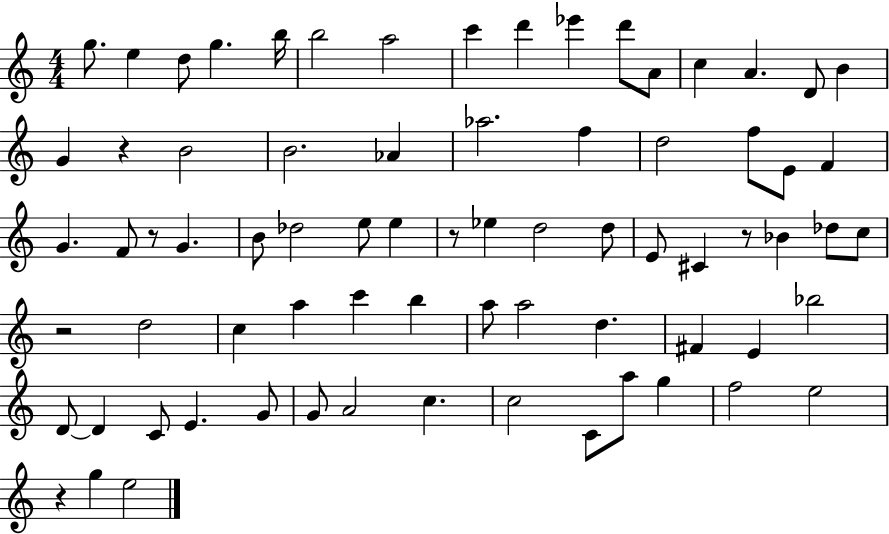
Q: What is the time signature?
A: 4/4